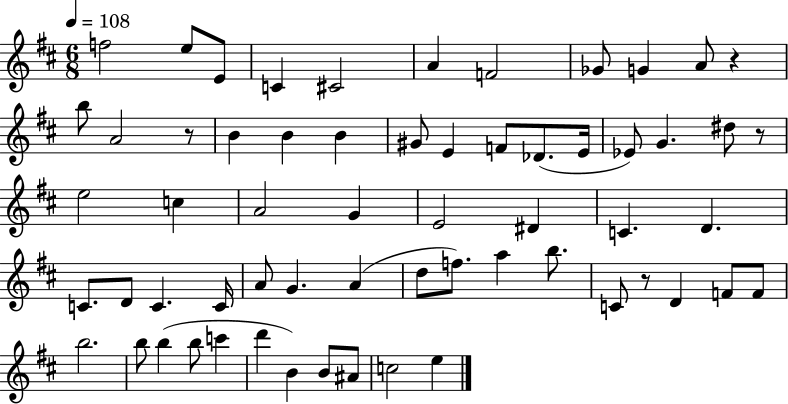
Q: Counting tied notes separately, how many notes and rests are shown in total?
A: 61